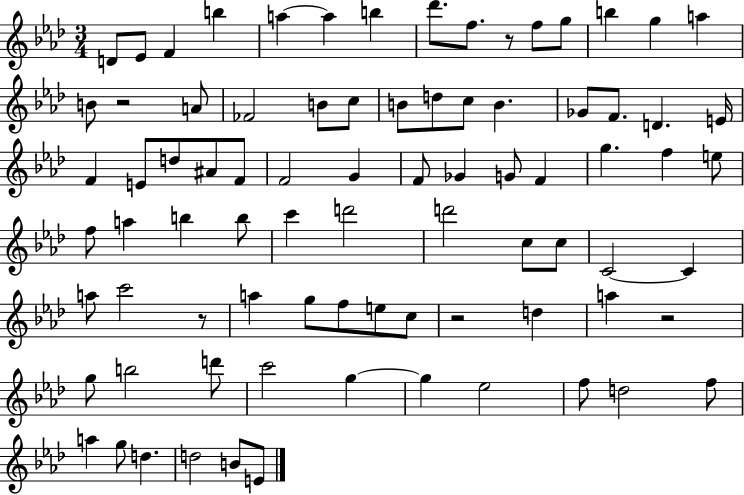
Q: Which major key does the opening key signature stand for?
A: Ab major